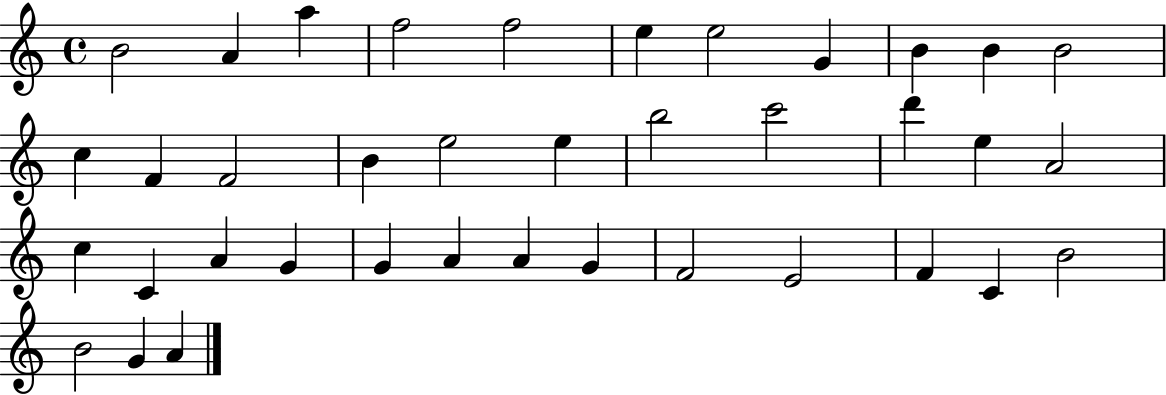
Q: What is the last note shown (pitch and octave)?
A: A4